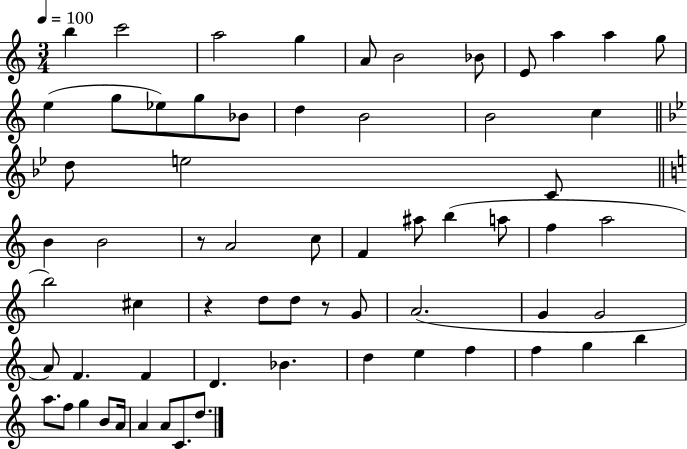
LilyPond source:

{
  \clef treble
  \numericTimeSignature
  \time 3/4
  \key c \major
  \tempo 4 = 100
  b''4 c'''2 | a''2 g''4 | a'8 b'2 bes'8 | e'8 a''4 a''4 g''8 | \break e''4( g''8 ees''8) g''8 bes'8 | d''4 b'2 | b'2 c''4 | \bar "||" \break \key bes \major d''8 e''2 c'8 | \bar "||" \break \key c \major b'4 b'2 | r8 a'2 c''8 | f'4 ais''8 b''4( a''8 | f''4 a''2 | \break b''2) cis''4 | r4 d''8 d''8 r8 g'8 | a'2.( | g'4 g'2 | \break a'8) f'4. f'4 | d'4. bes'4. | d''4 e''4 f''4 | f''4 g''4 b''4 | \break a''8. f''8 g''4 b'8 a'16 | a'4 a'8 c'8. d''8. | \bar "|."
}